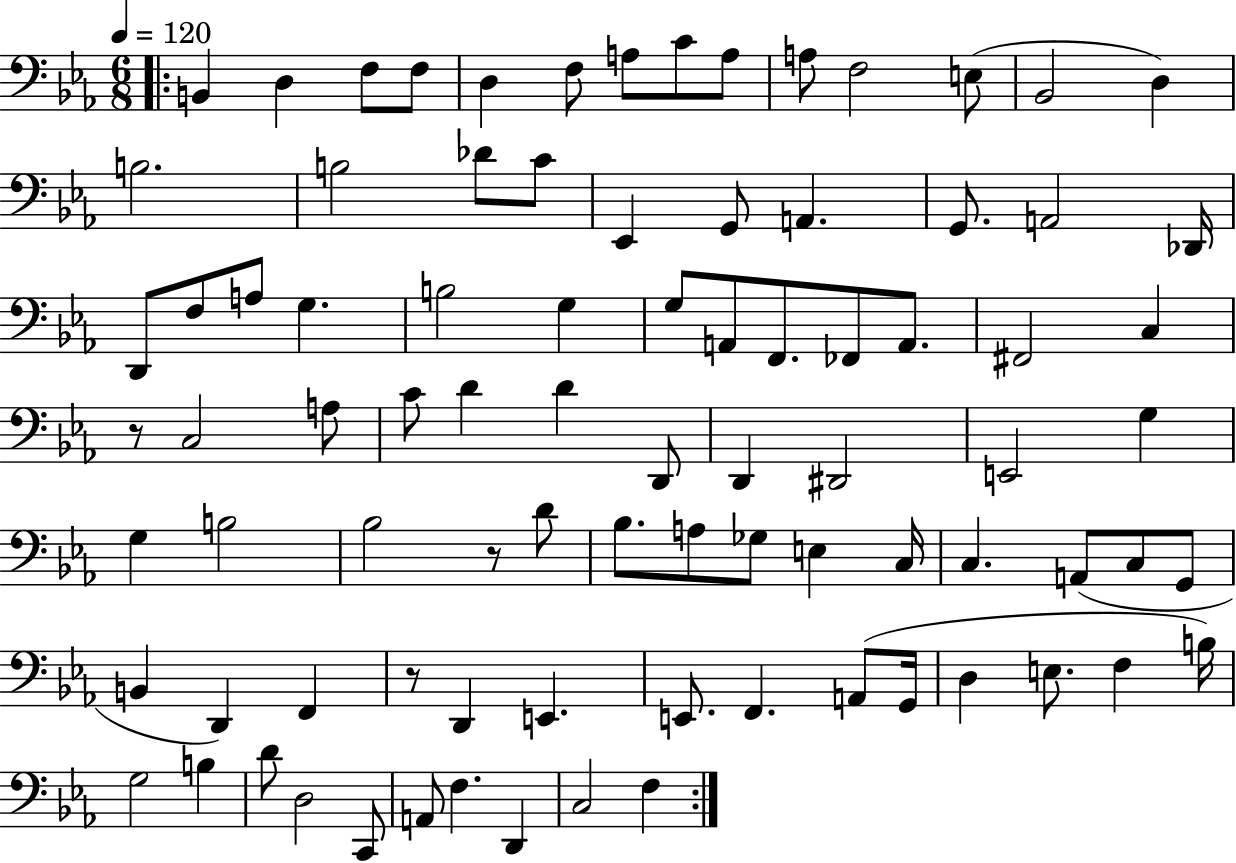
{
  \clef bass
  \numericTimeSignature
  \time 6/8
  \key ees \major
  \tempo 4 = 120
  \repeat volta 2 { \bar ".|:" b,4 d4 f8 f8 | d4 f8 a8 c'8 a8 | a8 f2 e8( | bes,2 d4) | \break b2. | b2 des'8 c'8 | ees,4 g,8 a,4. | g,8. a,2 des,16 | \break d,8 f8 a8 g4. | b2 g4 | g8 a,8 f,8. fes,8 a,8. | fis,2 c4 | \break r8 c2 a8 | c'8 d'4 d'4 d,8 | d,4 dis,2 | e,2 g4 | \break g4 b2 | bes2 r8 d'8 | bes8. a8 ges8 e4 c16 | c4. a,8( c8 g,8 | \break b,4 d,4) f,4 | r8 d,4 e,4. | e,8. f,4. a,8( g,16 | d4 e8. f4 b16) | \break g2 b4 | d'8 d2 c,8 | a,8 f4. d,4 | c2 f4 | \break }
}